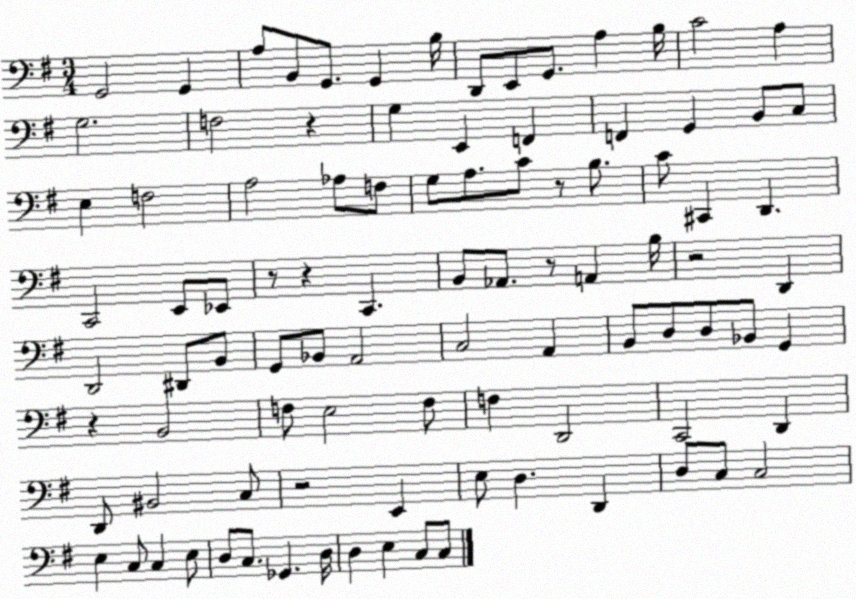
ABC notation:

X:1
T:
M:3/4
L:1/8
K:G clef=bass
G,,4 G,,2 | A, B,, G,,3/2 G,,2 B,/2 | D,, E,, G,,3/2 A,2 B,/2 | C4 A,2 |
G,6 | =F,4 z2 | G,2 E,,2 =F,,2 | =F,,2 G,,2 B,, C, |
E,2 =F,4 | A,4 _A, =F, | G, A,3/2 C z B,3/2 | C ^C,,2 D,,3 |
C,,4 E,, _E,, | z z2 C,,3 | B,, _A,,3/2 z =A,,2 B,/2 | z4 D,,2 |
D,,4 ^D,, B,, | G,, _B,, A,,4 | C,4 A,,2 | B,, D, D, _B,, G,,2 |
z2 B,,4 | =F, E,4 =F, | =F,2 D,,4 | C,,4 D,,2 |
D,, ^B,,4 C, | z4 E,,2 | E, D,3 D,,2 | D, C, C,4 |
E,2 C, C,2 E, | D, C,3/2 _G,,3 D,/2 | D,2 E,2 C, C, |]